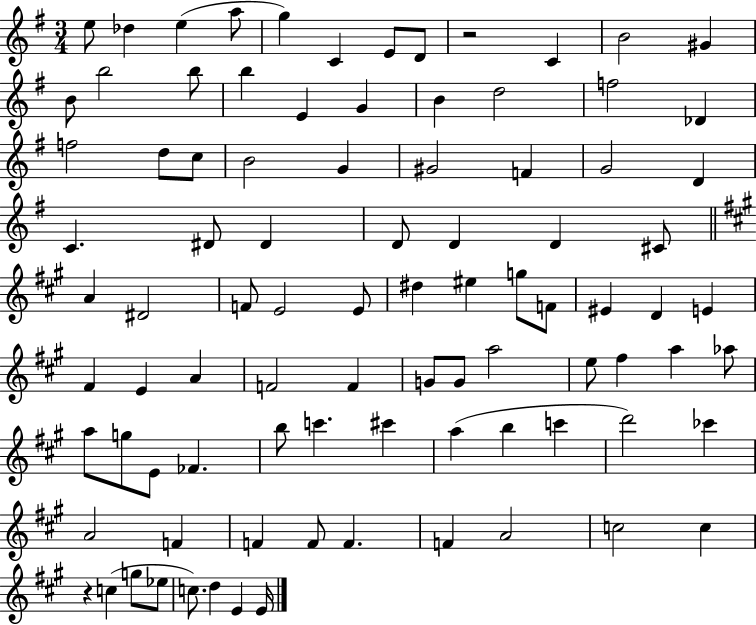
X:1
T:
M:3/4
L:1/8
K:G
e _d2 (e2 a | g2) C2 E D | z4 C2 | B4 ^G2 |
B b4 b | b2 E2 G2 | B2 d4 | =f4 _D2 |
=f4 d c | B4 G2 | ^G4 =F2 | G4 D2 |
C3 ^D ^D2 | D D2 D2 ^C ||
K:A
A2 ^D4 | =F E4 E | ^d2 ^e2 =g =F | ^E2 D2 =E2 |
F2 E2 A2 | =F4 =F2 | =G =G a4 | e f2 a2 _a |
a =g E _F3 | b =c'3 ^c'2 | (a2 b2 =c'2 | d'4) _c'2 |
A4 =F2 | =F2 =F =F3 | =F2 A4 | =c4 =c2 |
z2 (=c2 =g _e | =c3/2) d2 E2 E/2 |]